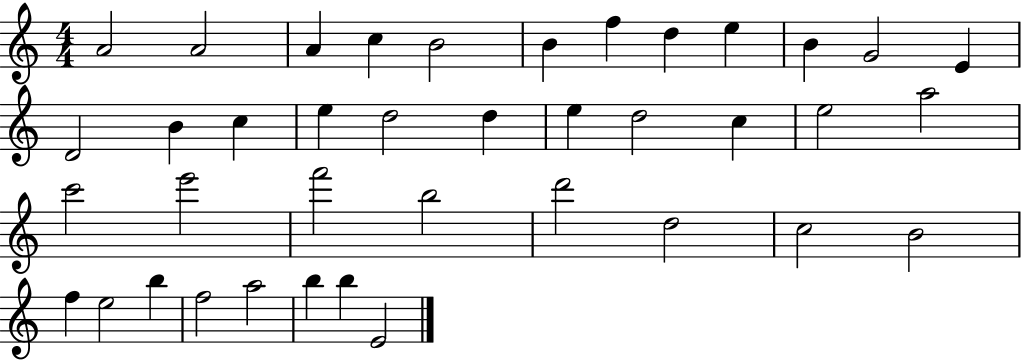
A4/h A4/h A4/q C5/q B4/h B4/q F5/q D5/q E5/q B4/q G4/h E4/q D4/h B4/q C5/q E5/q D5/h D5/q E5/q D5/h C5/q E5/h A5/h C6/h E6/h F6/h B5/h D6/h D5/h C5/h B4/h F5/q E5/h B5/q F5/h A5/h B5/q B5/q E4/h